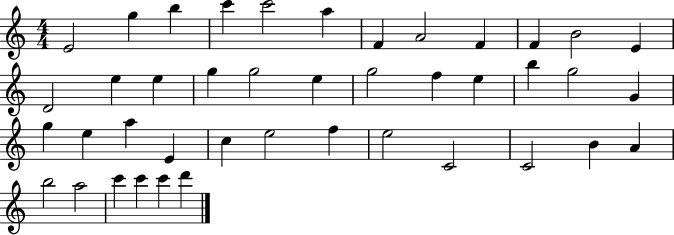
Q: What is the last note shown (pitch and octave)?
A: D6